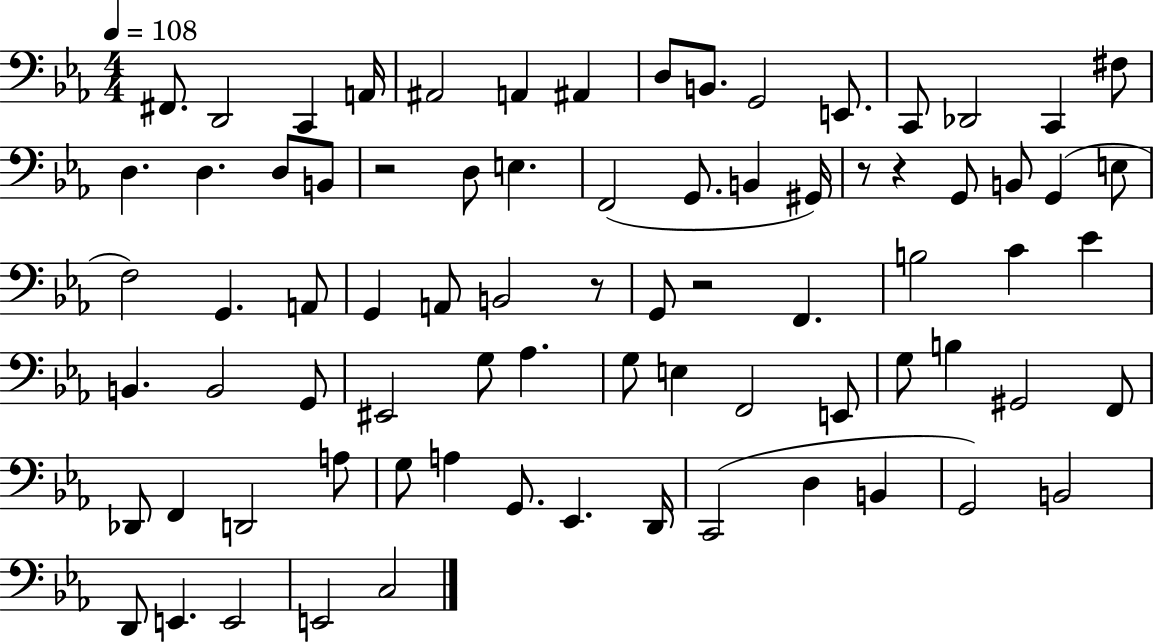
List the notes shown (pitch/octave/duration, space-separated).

F#2/e. D2/h C2/q A2/s A#2/h A2/q A#2/q D3/e B2/e. G2/h E2/e. C2/e Db2/h C2/q F#3/e D3/q. D3/q. D3/e B2/e R/h D3/e E3/q. F2/h G2/e. B2/q G#2/s R/e R/q G2/e B2/e G2/q E3/e F3/h G2/q. A2/e G2/q A2/e B2/h R/e G2/e R/h F2/q. B3/h C4/q Eb4/q B2/q. B2/h G2/e E#2/h G3/e Ab3/q. G3/e E3/q F2/h E2/e G3/e B3/q G#2/h F2/e Db2/e F2/q D2/h A3/e G3/e A3/q G2/e. Eb2/q. D2/s C2/h D3/q B2/q G2/h B2/h D2/e E2/q. E2/h E2/h C3/h